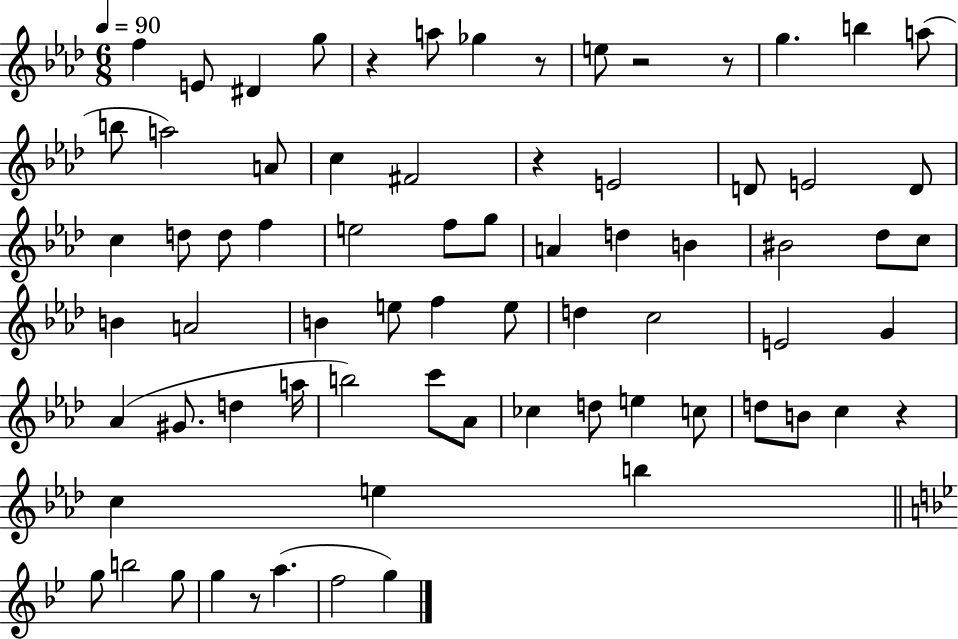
F5/q E4/e D#4/q G5/e R/q A5/e Gb5/q R/e E5/e R/h R/e G5/q. B5/q A5/e B5/e A5/h A4/e C5/q F#4/h R/q E4/h D4/e E4/h D4/e C5/q D5/e D5/e F5/q E5/h F5/e G5/e A4/q D5/q B4/q B#4/h Db5/e C5/e B4/q A4/h B4/q E5/e F5/q E5/e D5/q C5/h E4/h G4/q Ab4/q G#4/e. D5/q A5/s B5/h C6/e Ab4/e Cb5/q D5/e E5/q C5/e D5/e B4/e C5/q R/q C5/q E5/q B5/q G5/e B5/h G5/e G5/q R/e A5/q. F5/h G5/q